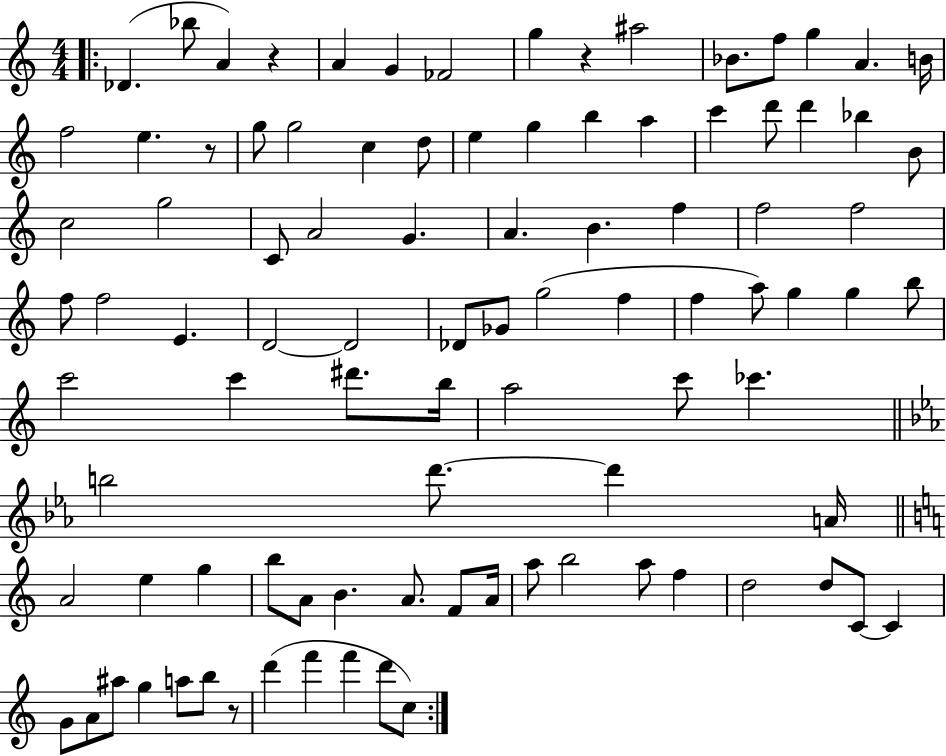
Db4/q. Bb5/e A4/q R/q A4/q G4/q Fb4/h G5/q R/q A#5/h Bb4/e. F5/e G5/q A4/q. B4/s F5/h E5/q. R/e G5/e G5/h C5/q D5/e E5/q G5/q B5/q A5/q C6/q D6/e D6/q Bb5/q B4/e C5/h G5/h C4/e A4/h G4/q. A4/q. B4/q. F5/q F5/h F5/h F5/e F5/h E4/q. D4/h D4/h Db4/e Gb4/e G5/h F5/q F5/q A5/e G5/q G5/q B5/e C6/h C6/q D#6/e. B5/s A5/h C6/e Cb6/q. B5/h D6/e. D6/q A4/s A4/h E5/q G5/q B5/e A4/e B4/q. A4/e. F4/e A4/s A5/e B5/h A5/e F5/q D5/h D5/e C4/e C4/q G4/e A4/e A#5/e G5/q A5/e B5/e R/e D6/q F6/q F6/q D6/e C5/e